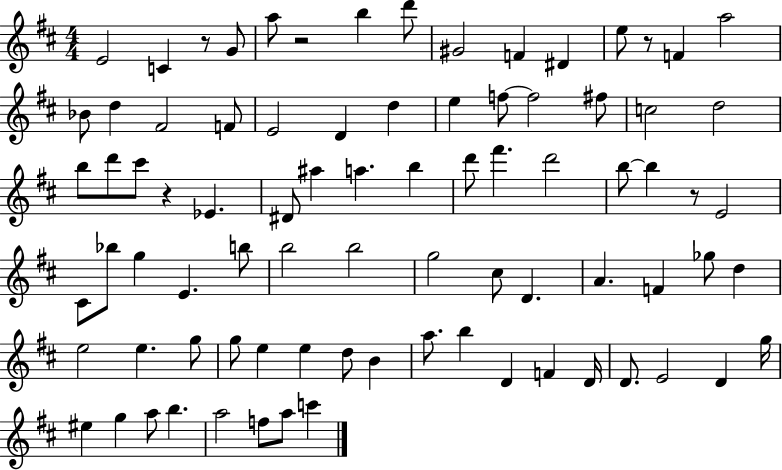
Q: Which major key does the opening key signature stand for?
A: D major